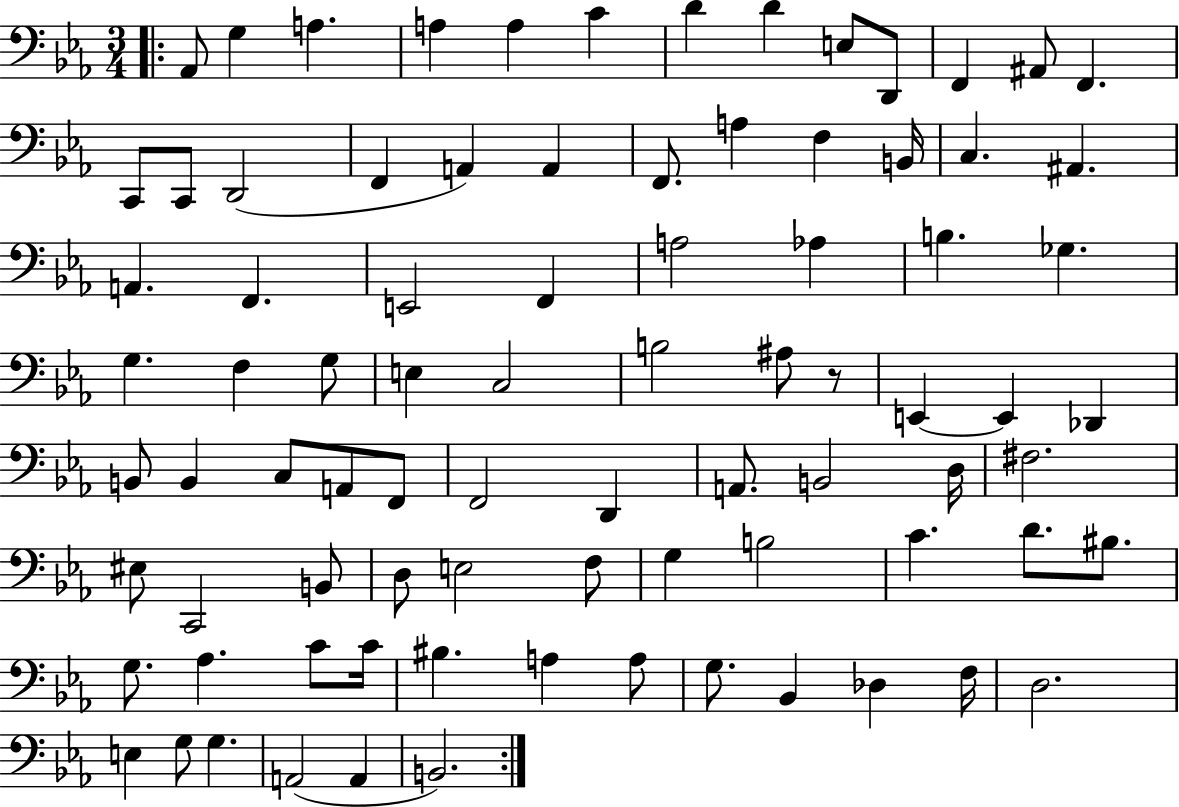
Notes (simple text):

Ab2/e G3/q A3/q. A3/q A3/q C4/q D4/q D4/q E3/e D2/e F2/q A#2/e F2/q. C2/e C2/e D2/h F2/q A2/q A2/q F2/e. A3/q F3/q B2/s C3/q. A#2/q. A2/q. F2/q. E2/h F2/q A3/h Ab3/q B3/q. Gb3/q. G3/q. F3/q G3/e E3/q C3/h B3/h A#3/e R/e E2/q E2/q Db2/q B2/e B2/q C3/e A2/e F2/e F2/h D2/q A2/e. B2/h D3/s F#3/h. E#3/e C2/h B2/e D3/e E3/h F3/e G3/q B3/h C4/q. D4/e. B#3/e. G3/e. Ab3/q. C4/e C4/s B#3/q. A3/q A3/e G3/e. Bb2/q Db3/q F3/s D3/h. E3/q G3/e G3/q. A2/h A2/q B2/h.